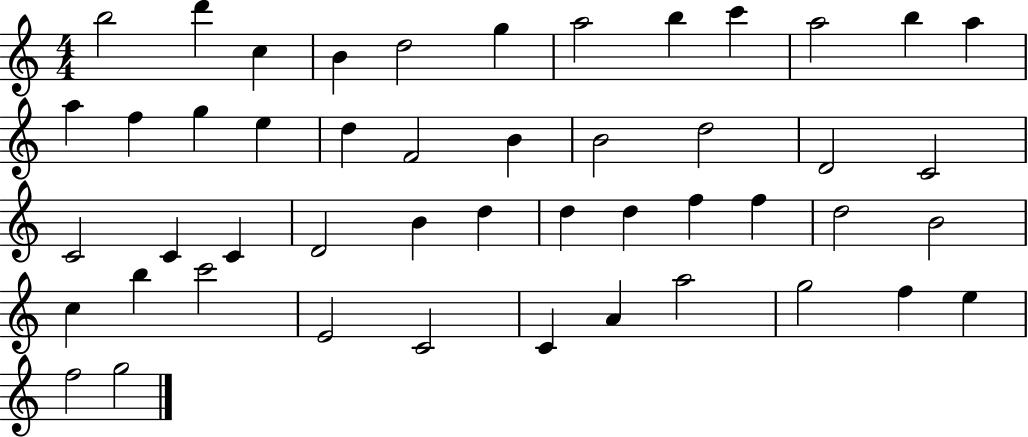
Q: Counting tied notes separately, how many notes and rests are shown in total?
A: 48